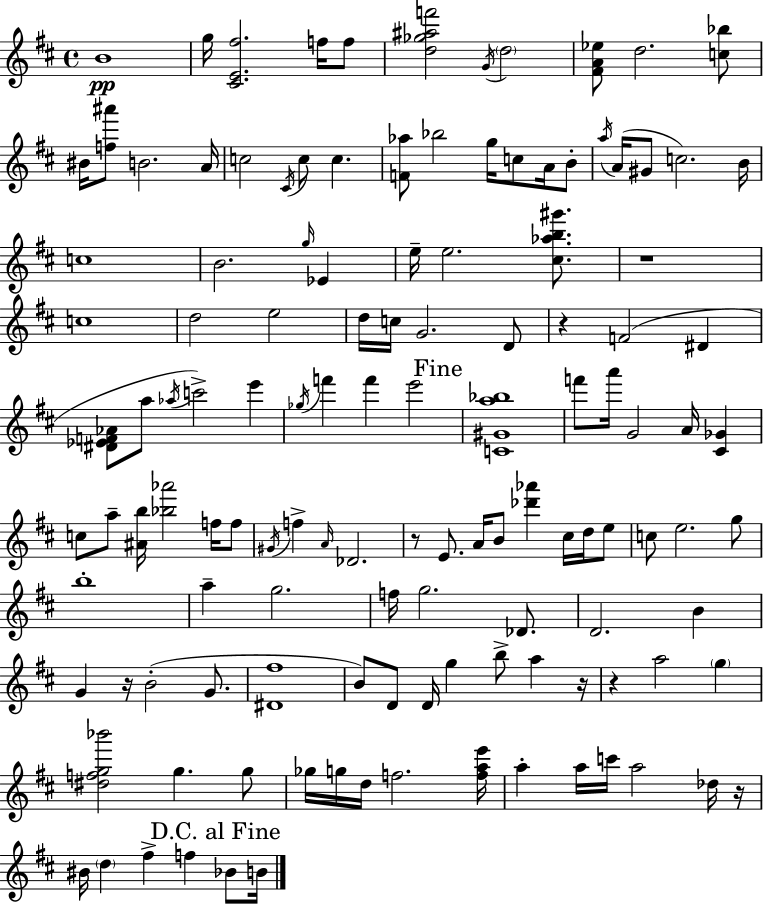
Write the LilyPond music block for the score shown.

{
  \clef treble
  \time 4/4
  \defaultTimeSignature
  \key d \major
  b'1\pp | g''16 <cis' e' fis''>2. f''16 f''8 | <d'' ges'' ais'' f'''>2 \acciaccatura { g'16 } \parenthesize d''2 | <fis' a' ees''>8 d''2. <c'' bes''>8 | \break bis'16 <f'' ais'''>8 b'2. a'16 | c''2 \acciaccatura { cis'16 } c''8 c''4. | <f' aes''>8 bes''2 g''16 c''8 a'16 b'8-. | \acciaccatura { a''16 }( a'16 gis'8 c''2.) b'16 | \break c''1 | b'2. \grace { g''16 } ees'4 | e''16-- e''2. <cis'' aes'' b'' gis'''>8. | r1 | \break c''1 | d''2 e''2 | d''16 c''16 g'2. d'8 | r4 f'2( dis'4 | \break <dis' ees' f' aes'>8 a''8 \acciaccatura { aes''16 } c'''2->) e'''4 | \acciaccatura { ges''16 } f'''4 f'''4 e'''2 | \once \override Score.RehearsalMark.break-visibility = #begin-of-line-invisible \once \override Score.RehearsalMark.self-alignment-X = #RIGHT \mark "Fine" <c' gis' a'' bes''>1 | f'''8 a'''16 g'2 a'16 <cis' ges'>4 | \break c''8 a''8-- <ais' b''>16 <bes'' aes'''>2 f''16 f''8 | \acciaccatura { gis'16 } f''4-> \grace { a'16 } des'2. | r8 e'8. a'16 b'8 <des''' aes'''>4 cis''16 d''16 e''8 | c''8 e''2. g''8 | \break b''1-. | a''4-- g''2. | f''16 g''2. des'8. | d'2. b'4 | \break g'4 r16 b'2-.( g'8. | <dis' fis''>1 | b'8) d'8 d'16 g''4 b''8-> a''4 r16 | r4 a''2 \parenthesize g''4 | \break <dis'' f'' g'' bes'''>2 g''4. g''8 | ges''16 g''16 d''16 f''2. <f'' a'' e'''>16 | a''4-. a''16 c'''16 a''2 des''16 r16 | bis'16 \parenthesize d''4 fis''4-> f''4 bes'8 b'16 | \break \once \override Score.RehearsalMark.break-visibility = #begin-of-line-invisible \once \override Score.RehearsalMark.self-alignment-X = #RIGHT \mark "D.C. al Fine" \bar "|."
}